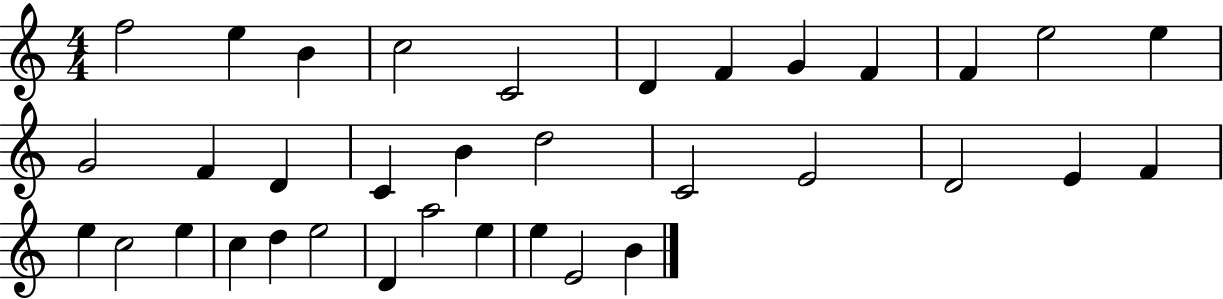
X:1
T:
M:4/4
L:1/8
K:C
f4 e2 B2 | c4 C4 | D2 F2 G2 F2 | F2 e4 e2 |
G4 F2 D2 | C2 B2 d4 | C4 E4 | D4 E2 F2 |
e2 c4 e2 | c2 d2 e4 | D2 a4 e2 | e2 E4 B2 |]